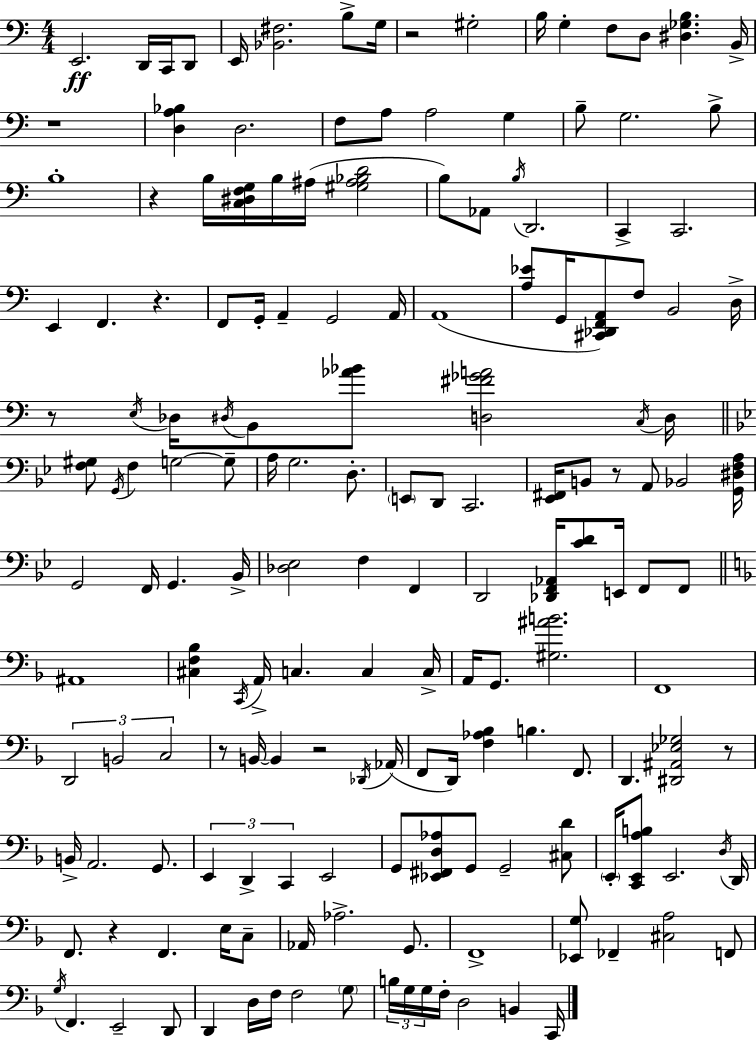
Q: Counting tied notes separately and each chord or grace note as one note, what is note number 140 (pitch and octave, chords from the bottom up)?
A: [C#3,A3]